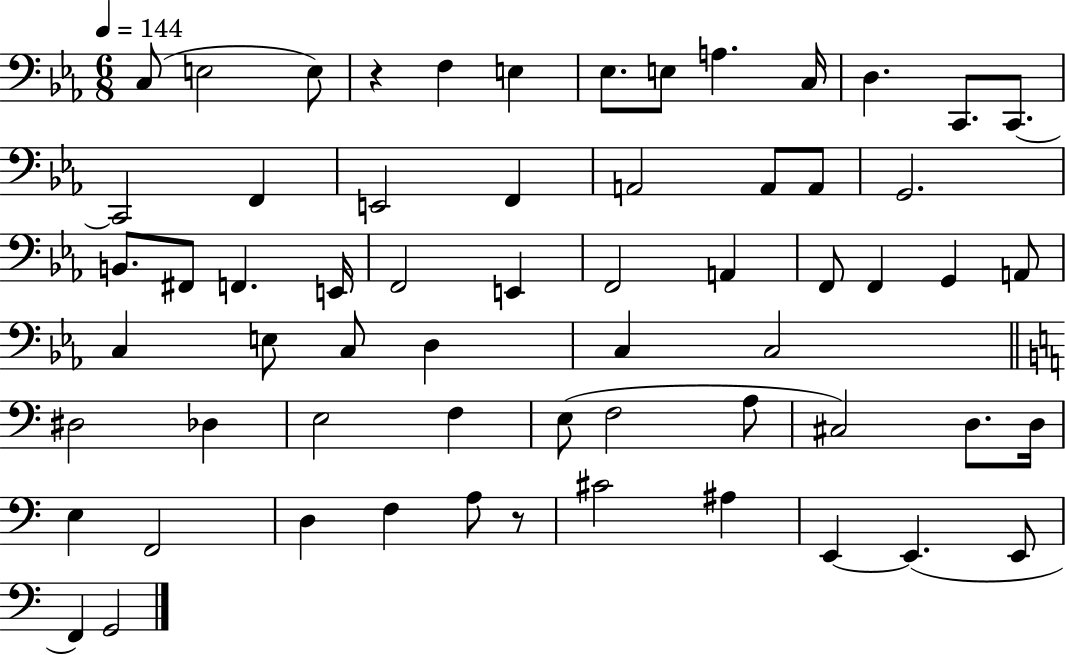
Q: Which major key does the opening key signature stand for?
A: Eb major